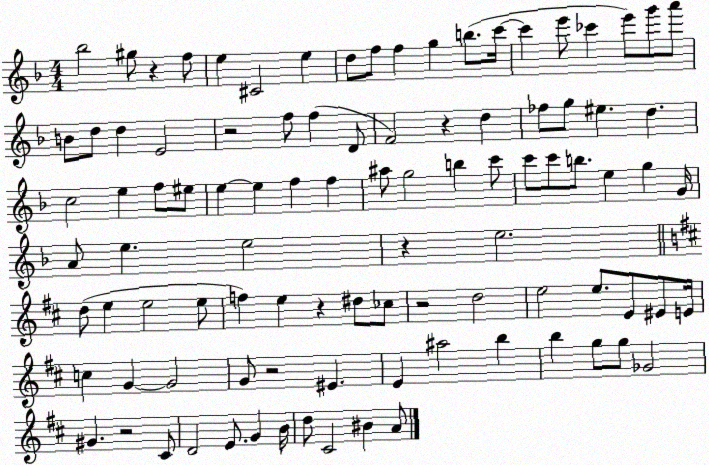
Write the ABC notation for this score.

X:1
T:
M:4/4
L:1/8
K:F
b4 ^g z2 f | e2 ^C4 e2 | d f f2 g2 (=b3/2 c'/2- | c'2 e' _c'2 e') g' a' |
=B d d2 E4 | z4 f (f2 D | F4) z2 d2 | _f g ^e3 d3 |
c4 e2 f ^e | e2- e2 f2 f2 | ^a g4 =b2 c' | c' c' =b3/2 e2 g2 G/2 |
A e3 e4 | z2 e6 ||
K:Bm
(d e2 e4 e | =f2) e2 z2 ^d _c | z4 d4 | e4 e3/2 E ^E =E/2 |
=c2 G2- G4 | G z4 ^E3 | E2 ^a4 b2 | b2 g g _G4 |
^G3 z4 C | D4 E3/2 G2 B/2 | d C4 ^B2 A |]